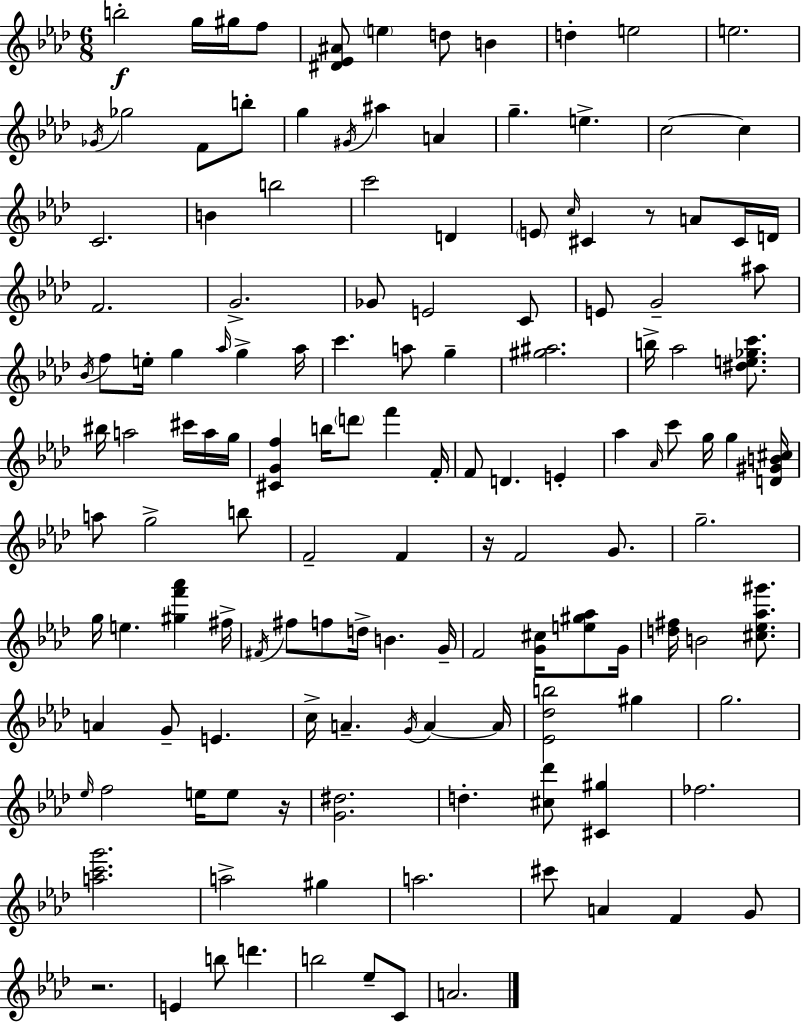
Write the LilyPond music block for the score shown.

{
  \clef treble
  \numericTimeSignature
  \time 6/8
  \key f \minor
  b''2-.\f g''16 gis''16 f''8 | <dis' ees' ais'>8 \parenthesize e''4 d''8 b'4 | d''4-. e''2 | e''2. | \break \acciaccatura { ges'16 } ges''2 f'8 b''8-. | g''4 \acciaccatura { gis'16 } ais''4 a'4 | g''4.-- e''4.-> | c''2~ c''4 | \break c'2. | b'4 b''2 | c'''2 d'4 | \parenthesize e'8 \grace { c''16 } cis'4 r8 a'8 cis'16 d'16 | \break f'2. | g'2.-> | ges'8 e'2 c'8 | e'8 g'2-- ais''8 | \break \acciaccatura { bes'16 } f''8 e''16-. g''4 \grace { aes''16 } g''4-> aes''16 | c'''4. a''8 g''4-- | <gis'' ais''>2. | b''16-> aes''2 <dis'' e'' ges'' c'''>8. | \break bis''16 a''2 cis'''16 a''16 g''16 | <cis' g' f''>4 b''16 \parenthesize d'''8 f'''4 f'16-. | f'8 d'4. e'4-. | aes''4 \grace { aes'16 } c'''8 g''16 g''4 <d' gis' b' cis''>16 | \break a''8 g''2-> b''8 | f'2-- f'4 | r16 f'2 g'8. | g''2.-- | \break g''16 e''4. <gis'' f''' aes'''>4 fis''16-> | \acciaccatura { fis'16 } fis''8 f''8 d''16-> b'4. g'16-- | f'2 <g' cis''>16 <e'' gis'' aes''>8 g'16 | <d'' fis''>16 b'2 <cis'' ees'' aes'' gis'''>8. | \break a'4 g'8-- e'4. | c''16-> a'4.-- \acciaccatura { g'16 } a'4~ a'16 | <ees' des'' b''>2 gis''4 | g''2. | \break \grace { ees''16 } f''2 e''16 e''8 r16 | <g' dis''>2. | d''4.-. <cis'' des'''>8 <cis' gis''>4 | fes''2. | \break <a'' c''' g'''>2. | a''2-> gis''4 | a''2. | cis'''8 a'4 f'4 g'8 | \break r2. | e'4 b''8 d'''4. | b''2 ees''8-- c'8 | a'2. | \break \bar "|."
}